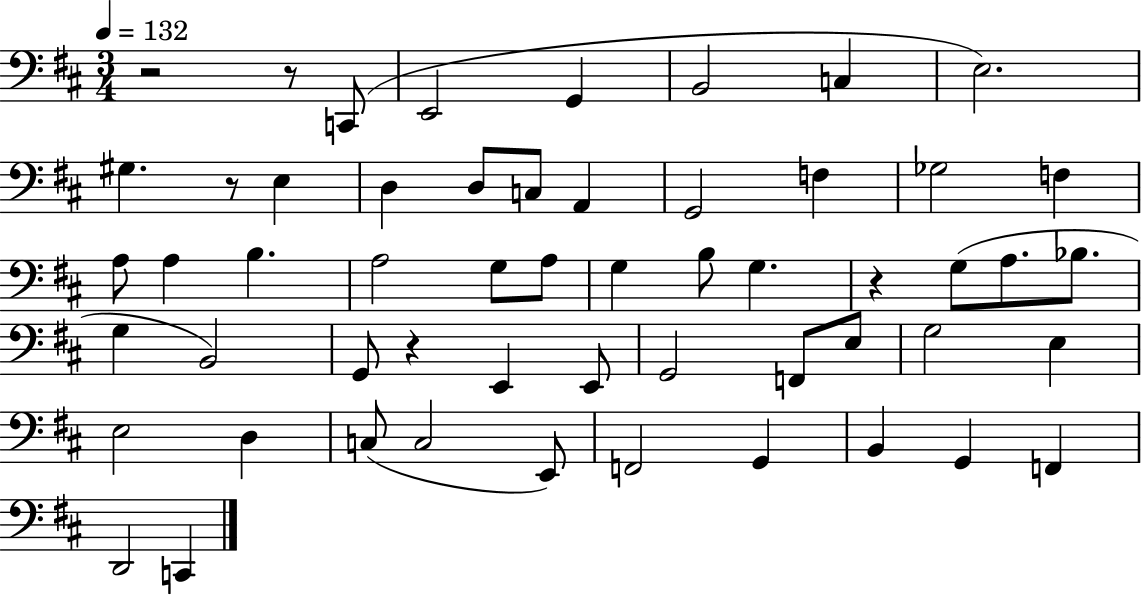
X:1
T:
M:3/4
L:1/8
Q:1/4=132
K:D clef=bass
z4 z (=C,, | E,,4 G,,2 | B,,4 =C,2 | E,6) |
^G,3 z E,2 | D,2 D, =C, A,,2 | G,,4 =F,2 | _G,4 =F,2 |
A, A,2 B,3 | A,4 G, A, | G,2 B, G,3 | z2 (G, A,3/2 _B,3/2 |
G,2 B,,4) | G,, z2 E,,2 E,, | G,,4 =F,, E, | G,4 E,2 |
E,4 D,2 | (=C, =C,4 E,,) | =F,,4 G,,2 | B,,2 G,,2 =F,,2 |
D,,4 =C,,2 |]